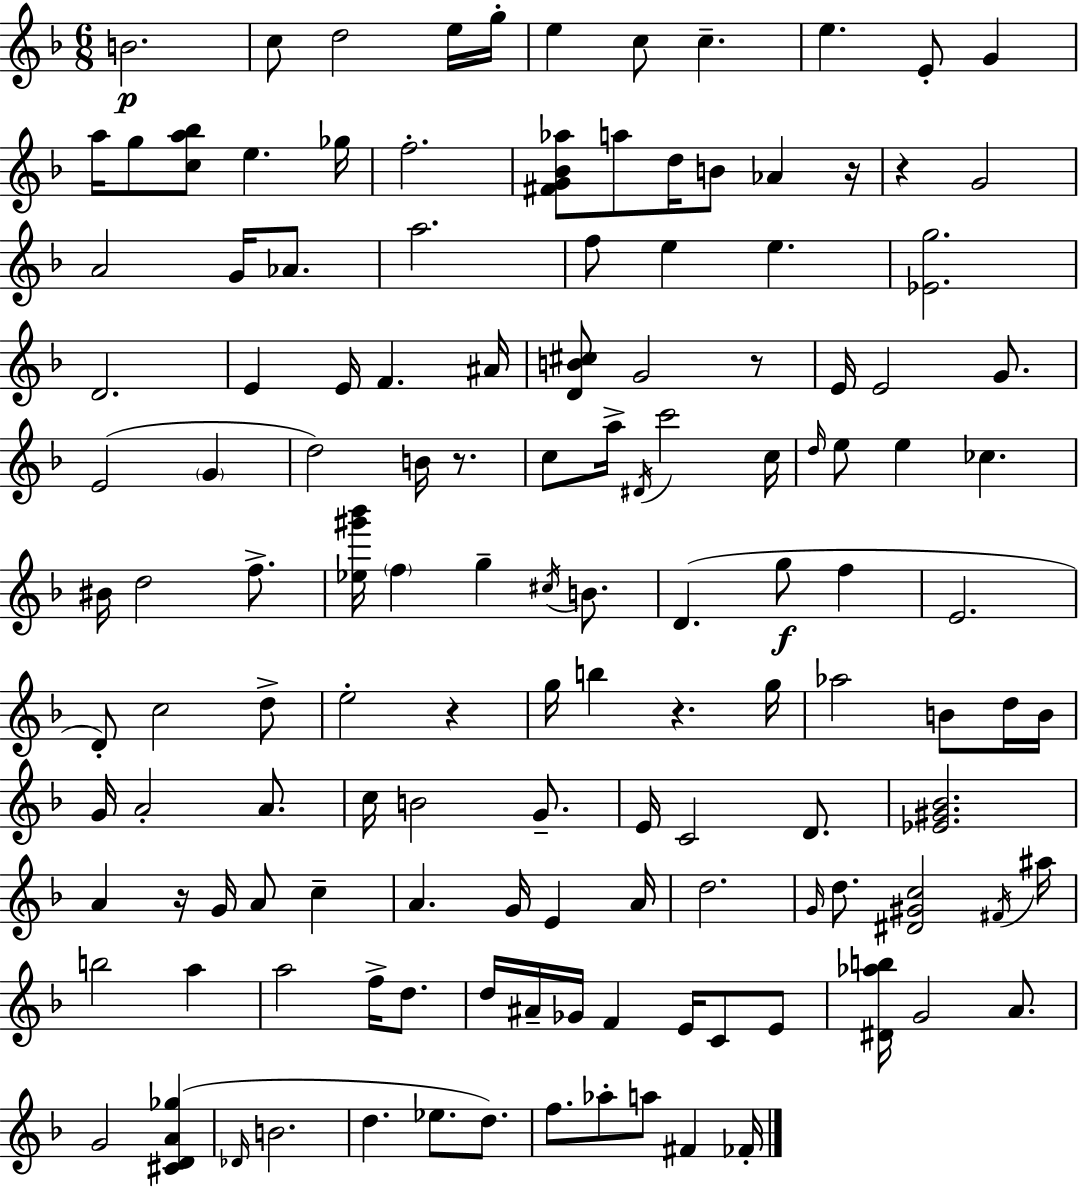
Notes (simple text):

B4/h. C5/e D5/h E5/s G5/s E5/q C5/e C5/q. E5/q. E4/e G4/q A5/s G5/e [C5,A5,Bb5]/e E5/q. Gb5/s F5/h. [F#4,G4,Bb4,Ab5]/e A5/e D5/s B4/e Ab4/q R/s R/q G4/h A4/h G4/s Ab4/e. A5/h. F5/e E5/q E5/q. [Eb4,G5]/h. D4/h. E4/q E4/s F4/q. A#4/s [D4,B4,C#5]/e G4/h R/e E4/s E4/h G4/e. E4/h G4/q D5/h B4/s R/e. C5/e A5/s {D#4/s} C6/h C5/s {D5/s} E5/e E5/q Cb5/q. B#4/s D5/h F5/e. [Eb5,G#6,Bb6]/s F5/q G5/q {C#5/s} B4/e. D4/q. G5/e F5/q E4/h. D4/e C5/h D5/e E5/h R/q G5/s B5/q R/q. G5/s Ab5/h B4/e D5/s B4/s G4/s A4/h A4/e. C5/s B4/h G4/e. E4/s C4/h D4/e. [Eb4,G#4,Bb4]/h. A4/q R/s G4/s A4/e C5/q A4/q. G4/s E4/q A4/s D5/h. {G4/s} D5/e. [D#4,G#4,C5]/h {F#4/s} A#5/s B5/h A5/q A5/h F5/s D5/e. D5/s A#4/s Gb4/s F4/q E4/s C4/e E4/e [D#4,Ab5,B5]/s G4/h A4/e. G4/h [C#4,D4,A4,Gb5]/q {Db4/s} B4/h. D5/q. Eb5/e. D5/e. F5/e. Ab5/e A5/e F#4/q Fb4/s